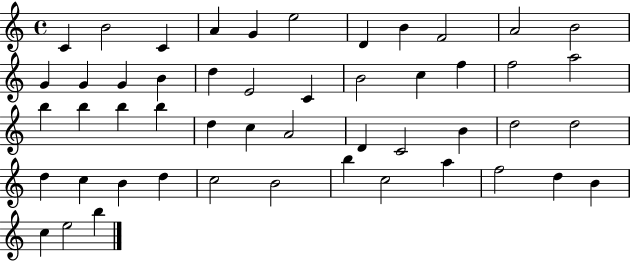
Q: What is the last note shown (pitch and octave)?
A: B5